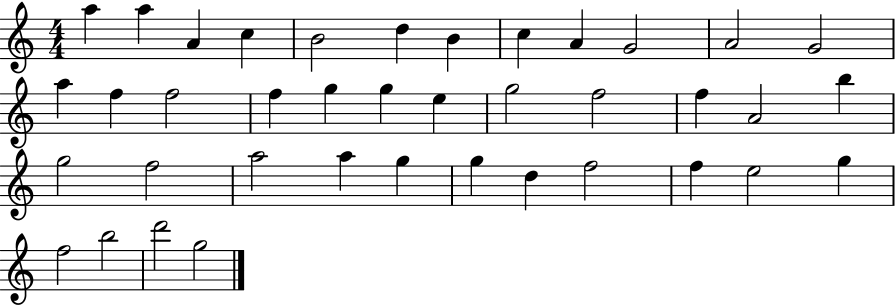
{
  \clef treble
  \numericTimeSignature
  \time 4/4
  \key c \major
  a''4 a''4 a'4 c''4 | b'2 d''4 b'4 | c''4 a'4 g'2 | a'2 g'2 | \break a''4 f''4 f''2 | f''4 g''4 g''4 e''4 | g''2 f''2 | f''4 a'2 b''4 | \break g''2 f''2 | a''2 a''4 g''4 | g''4 d''4 f''2 | f''4 e''2 g''4 | \break f''2 b''2 | d'''2 g''2 | \bar "|."
}